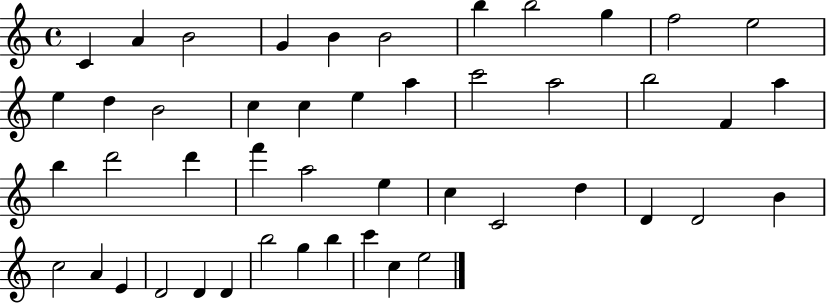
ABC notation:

X:1
T:
M:C
L:1/8
K:C
C2 A2 B4 | G2 B2 B4 | b2 b4 g2 | f4 e4 |
e2 d2 B4 | c2 c2 e2 a2 | c'4 a4 | b4 F2 a2 |
b2 d'4 d'2 | f'2 a4 e2 | c2 C4 d2 | D2 D4 B2 |
c4 A2 E2 | D4 D2 D2 | b4 g2 b2 | c'2 c2 e4 |]